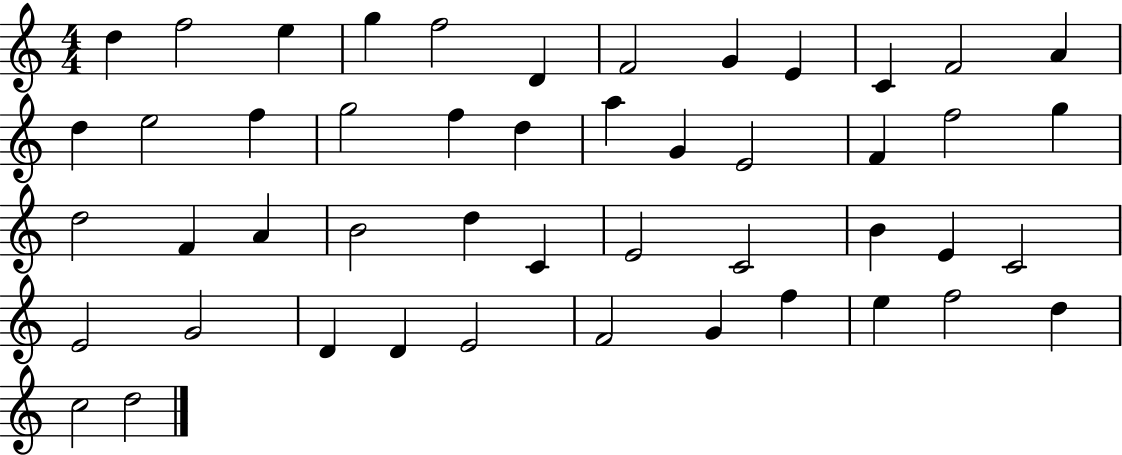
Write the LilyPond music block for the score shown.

{
  \clef treble
  \numericTimeSignature
  \time 4/4
  \key c \major
  d''4 f''2 e''4 | g''4 f''2 d'4 | f'2 g'4 e'4 | c'4 f'2 a'4 | \break d''4 e''2 f''4 | g''2 f''4 d''4 | a''4 g'4 e'2 | f'4 f''2 g''4 | \break d''2 f'4 a'4 | b'2 d''4 c'4 | e'2 c'2 | b'4 e'4 c'2 | \break e'2 g'2 | d'4 d'4 e'2 | f'2 g'4 f''4 | e''4 f''2 d''4 | \break c''2 d''2 | \bar "|."
}